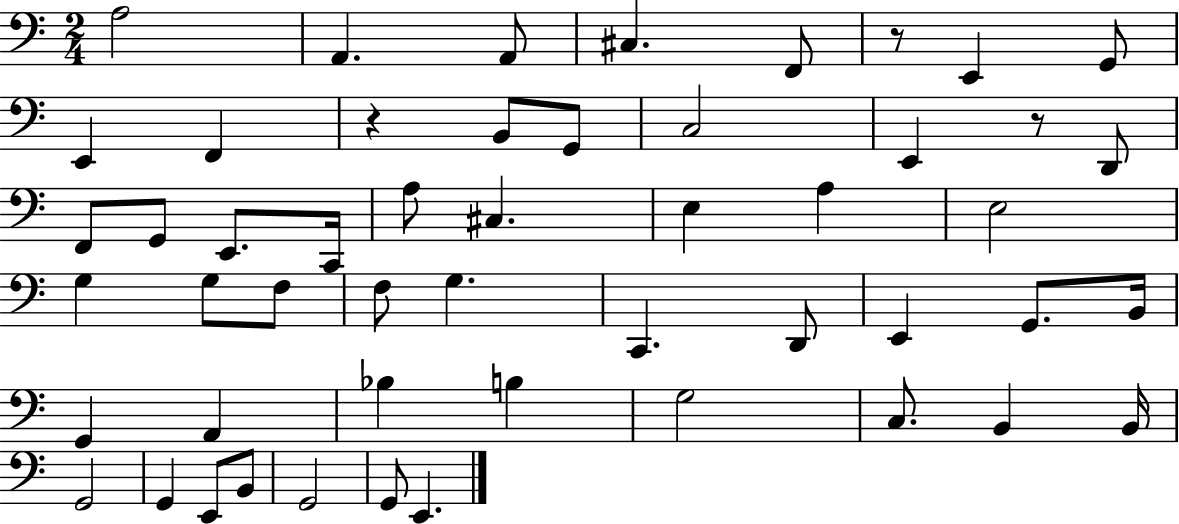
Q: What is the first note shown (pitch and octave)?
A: A3